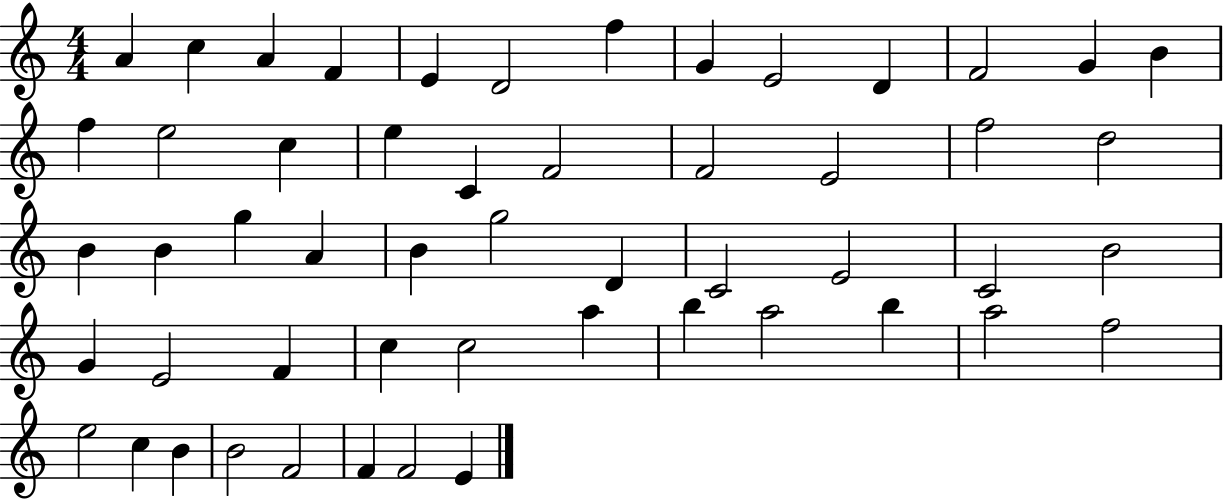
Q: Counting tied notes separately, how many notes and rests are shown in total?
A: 53